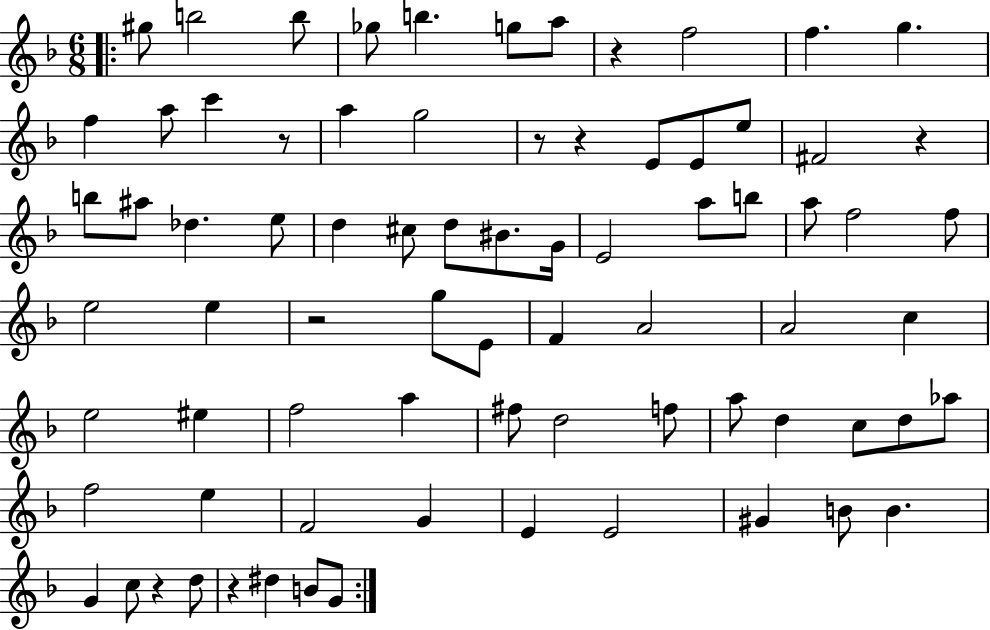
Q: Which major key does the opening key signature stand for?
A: F major